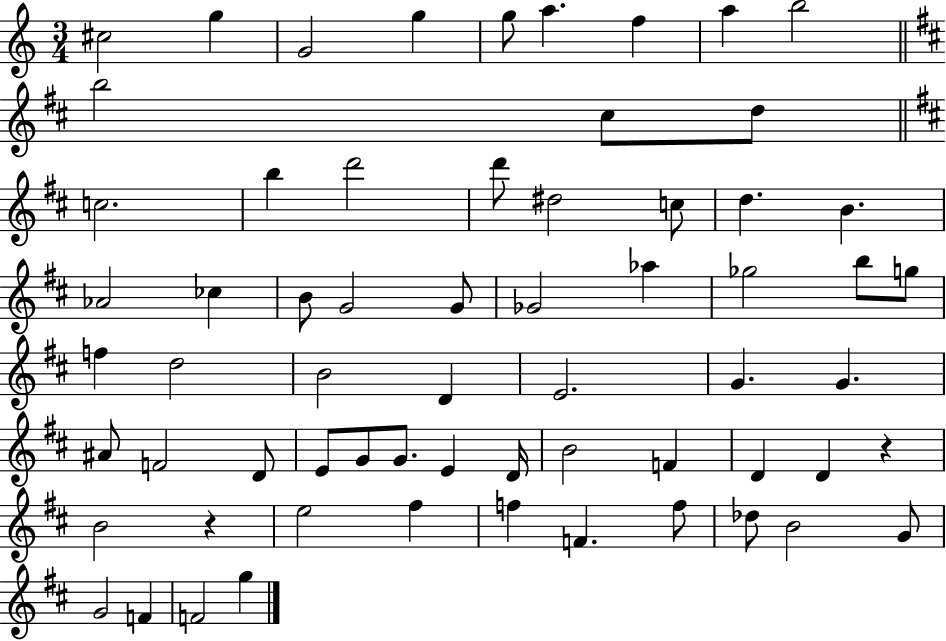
C#5/h G5/q G4/h G5/q G5/e A5/q. F5/q A5/q B5/h B5/h C#5/e D5/e C5/h. B5/q D6/h D6/e D#5/h C5/e D5/q. B4/q. Ab4/h Cb5/q B4/e G4/h G4/e Gb4/h Ab5/q Gb5/h B5/e G5/e F5/q D5/h B4/h D4/q E4/h. G4/q. G4/q. A#4/e F4/h D4/e E4/e G4/e G4/e. E4/q D4/s B4/h F4/q D4/q D4/q R/q B4/h R/q E5/h F#5/q F5/q F4/q. F5/e Db5/e B4/h G4/e G4/h F4/q F4/h G5/q